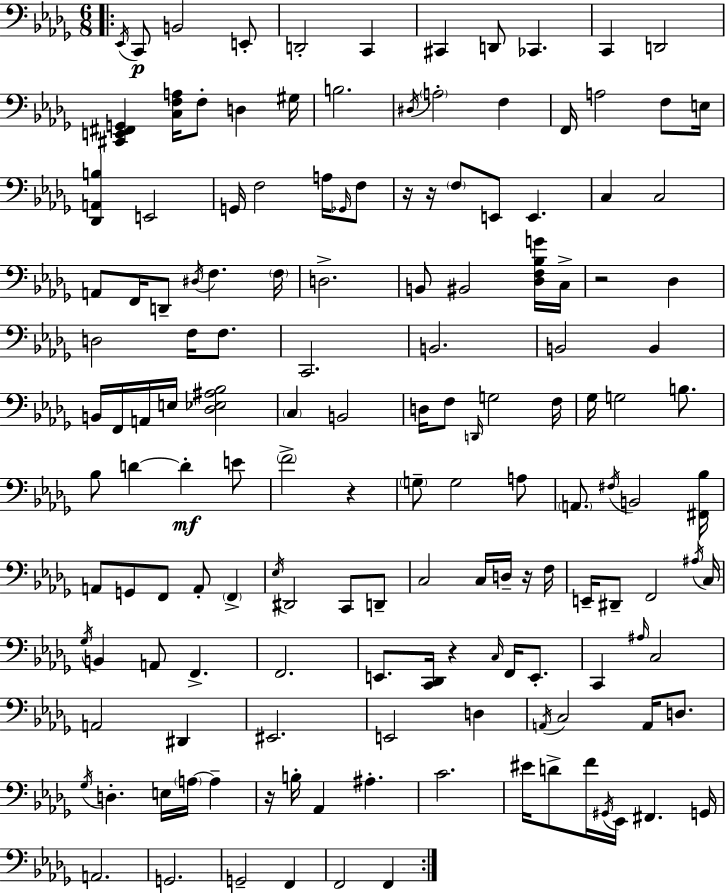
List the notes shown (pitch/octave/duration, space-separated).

{Eb2/s} C2/e B2/h E2/e D2/h C2/q C#2/q D2/e Cb2/q. C2/q D2/h [C#2,E2,F#2,G2]/q [C3,F3,A3]/s F3/e D3/q G#3/s B3/h. {D#3/s} A3/h F3/q F2/s A3/h F3/e E3/s [Db2,A2,B3]/q E2/h G2/s F3/h A3/s {Gb2/s} F3/e R/s R/s F3/e E2/e E2/q. C3/q C3/h A2/e F2/s D2/e {D#3/s} F3/q. F3/s D3/h. B2/e B#2/h [Db3,F3,Bb3,G4]/s C3/s R/h Db3/q D3/h F3/s F3/e. C2/h. B2/h. B2/h B2/q B2/s F2/s A2/s E3/s [Db3,Eb3,A#3,Bb3]/h C3/q B2/h D3/s F3/e {D2/s} G3/h F3/s Gb3/s G3/h B3/e. Bb3/e D4/q D4/q E4/e F4/h R/q G3/e G3/h A3/e A2/e. {F#3/s} B2/h [F#2,Bb3]/s A2/e G2/e F2/e A2/e F2/q {Eb3/s} D#2/h C2/e D2/e C3/h C3/s D3/s R/s F3/s E2/s D#2/e F2/h {A#3/s} C3/s {Gb3/s} B2/q A2/e F2/q. F2/h. E2/e. [C2,Db2]/s R/q {C3/s} F2/s E2/e. C2/q {A#3/s} C3/h A2/h D#2/q E#2/h. E2/h D3/q {A2/s} C3/h A2/s D3/e. {Gb3/s} D3/q. E3/s A3/s A3/q R/s B3/s Ab2/q A#3/q. C4/h. E#4/s D4/e F4/s {G#2/s} Eb2/s F#2/q. G2/s A2/h. G2/h. G2/h F2/q F2/h F2/q